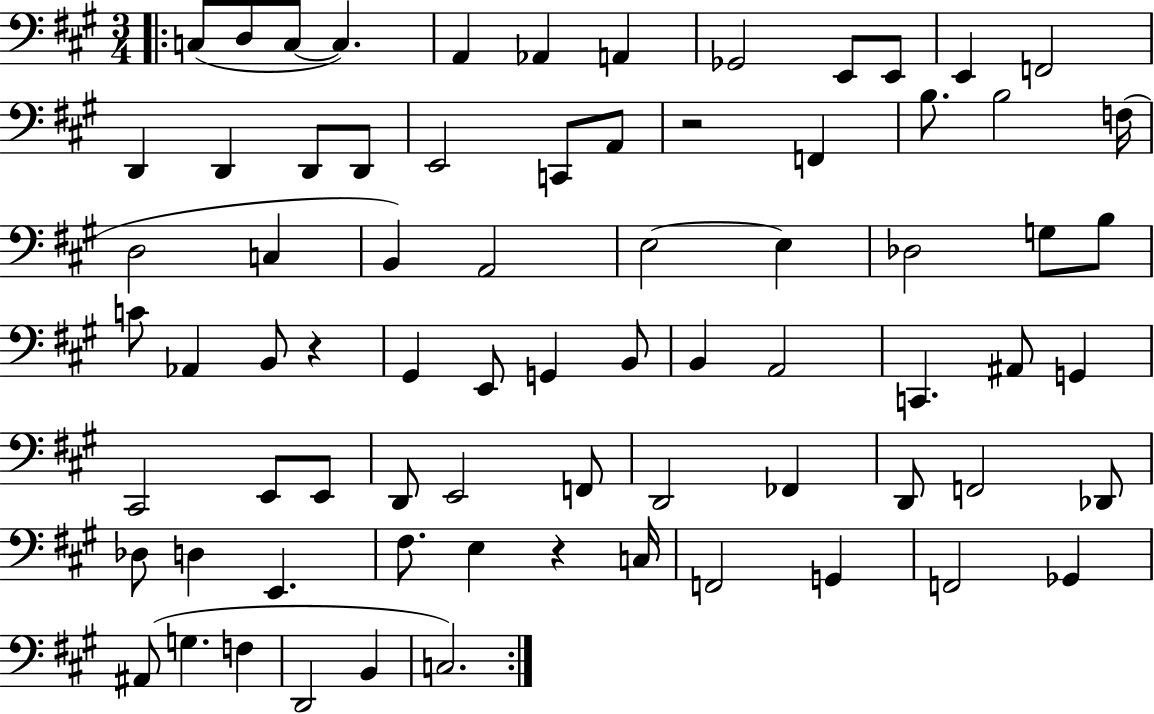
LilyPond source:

{
  \clef bass
  \numericTimeSignature
  \time 3/4
  \key a \major
  \repeat volta 2 { \bar ".|:" c8( d8 c8~ c4.) | a,4 aes,4 a,4 | ges,2 e,8 e,8 | e,4 f,2 | \break d,4 d,4 d,8 d,8 | e,2 c,8 a,8 | r2 f,4 | b8. b2 f16( | \break d2 c4 | b,4) a,2 | e2~ e4 | des2 g8 b8 | \break c'8 aes,4 b,8 r4 | gis,4 e,8 g,4 b,8 | b,4 a,2 | c,4. ais,8 g,4 | \break cis,2 e,8 e,8 | d,8 e,2 f,8 | d,2 fes,4 | d,8 f,2 des,8 | \break des8 d4 e,4. | fis8. e4 r4 c16 | f,2 g,4 | f,2 ges,4 | \break ais,8( g4. f4 | d,2 b,4 | c2.) | }
}